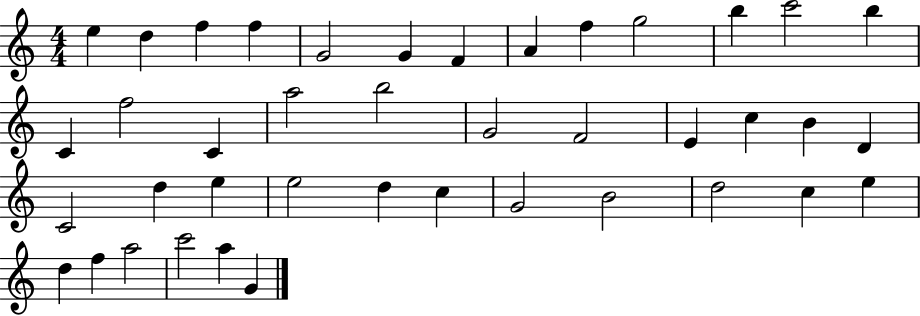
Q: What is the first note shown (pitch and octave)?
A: E5